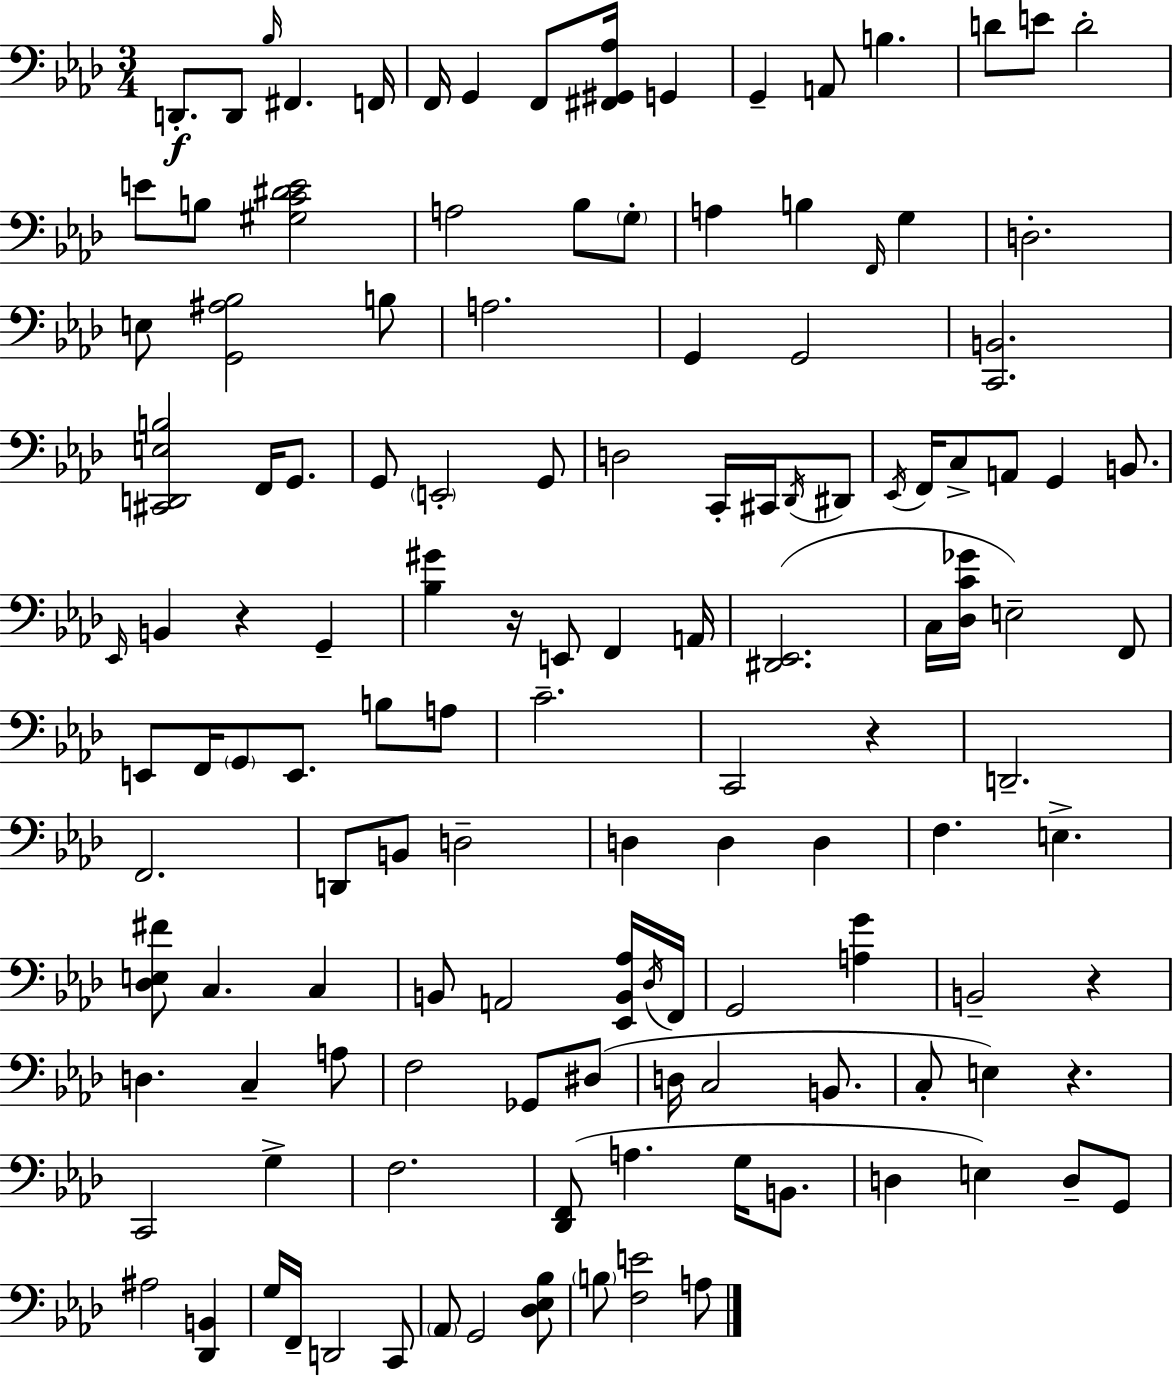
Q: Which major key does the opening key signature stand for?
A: Ab major